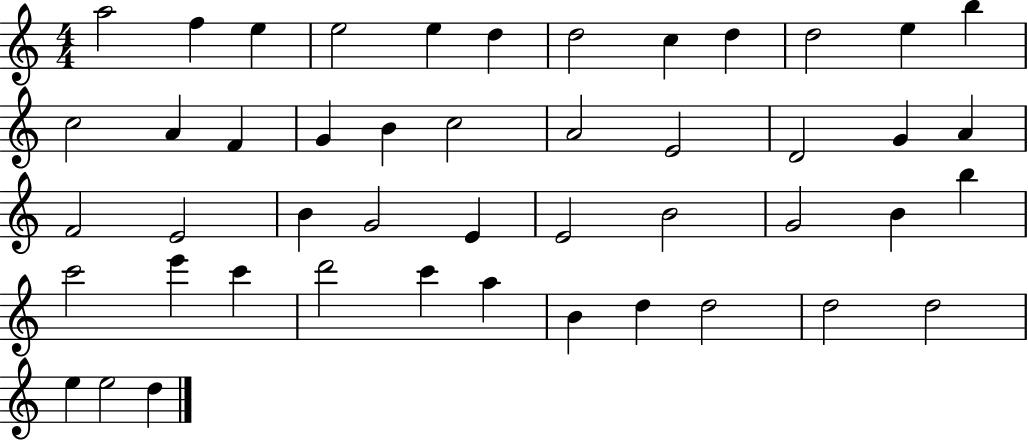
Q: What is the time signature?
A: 4/4